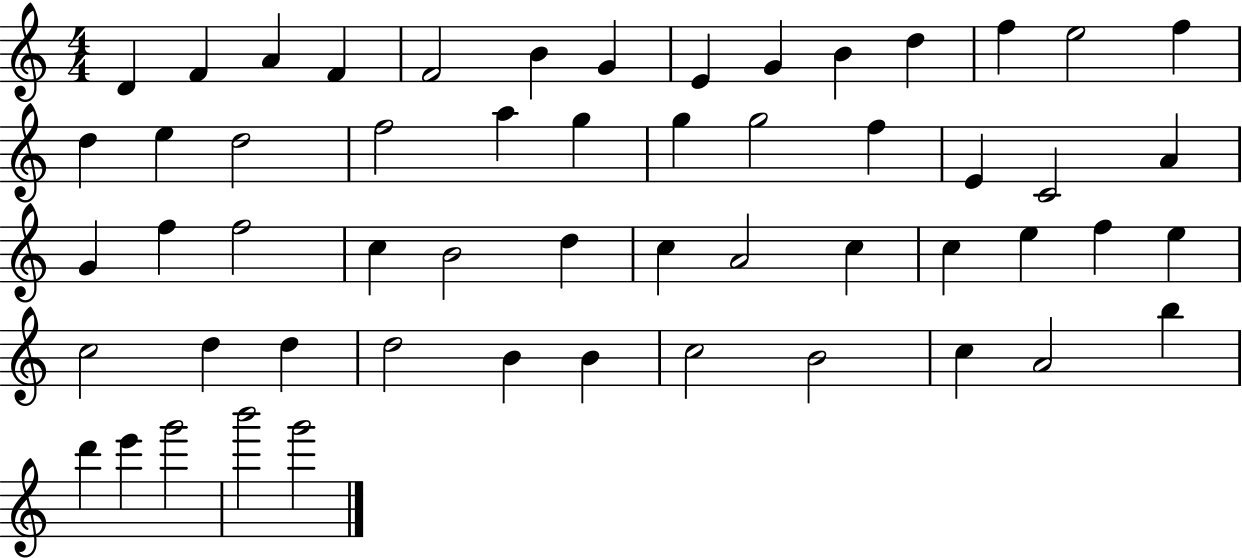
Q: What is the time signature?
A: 4/4